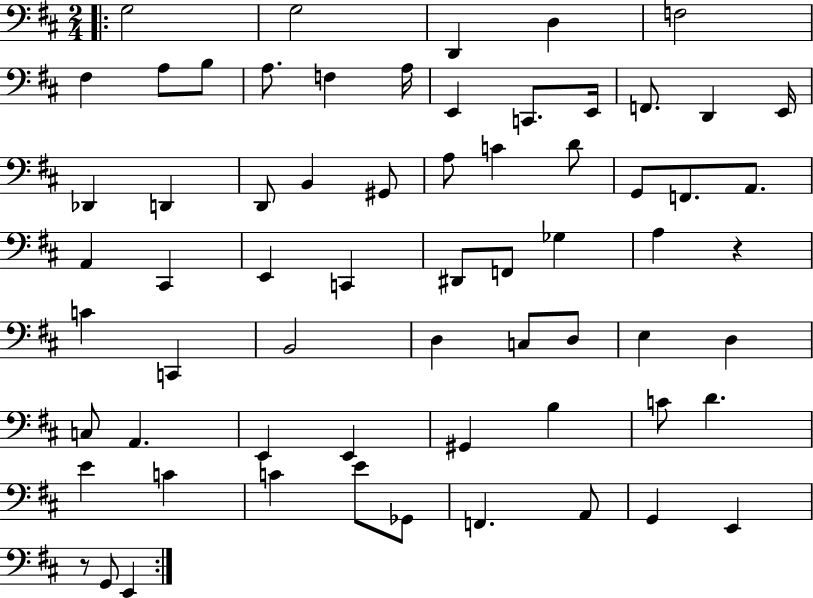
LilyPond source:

{
  \clef bass
  \numericTimeSignature
  \time 2/4
  \key d \major
  \repeat volta 2 { \bar ".|:" g2 | g2 | d,4 d4 | f2 | \break fis4 a8 b8 | a8. f4 a16 | e,4 c,8. e,16 | f,8. d,4 e,16 | \break des,4 d,4 | d,8 b,4 gis,8 | a8 c'4 d'8 | g,8 f,8. a,8. | \break a,4 cis,4 | e,4 c,4 | dis,8 f,8 ges4 | a4 r4 | \break c'4 c,4 | b,2 | d4 c8 d8 | e4 d4 | \break c8 a,4. | e,4 e,4 | gis,4 b4 | c'8 d'4. | \break e'4 c'4 | c'4 e'8 ges,8 | f,4. a,8 | g,4 e,4 | \break r8 g,8 e,4 | }
}